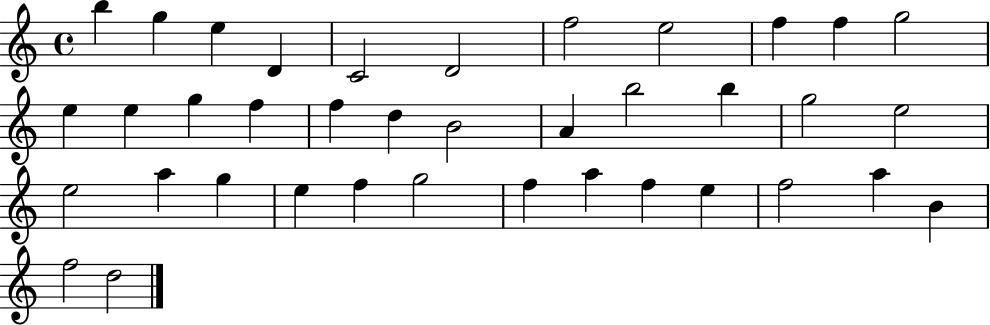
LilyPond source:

{
  \clef treble
  \time 4/4
  \defaultTimeSignature
  \key c \major
  b''4 g''4 e''4 d'4 | c'2 d'2 | f''2 e''2 | f''4 f''4 g''2 | \break e''4 e''4 g''4 f''4 | f''4 d''4 b'2 | a'4 b''2 b''4 | g''2 e''2 | \break e''2 a''4 g''4 | e''4 f''4 g''2 | f''4 a''4 f''4 e''4 | f''2 a''4 b'4 | \break f''2 d''2 | \bar "|."
}